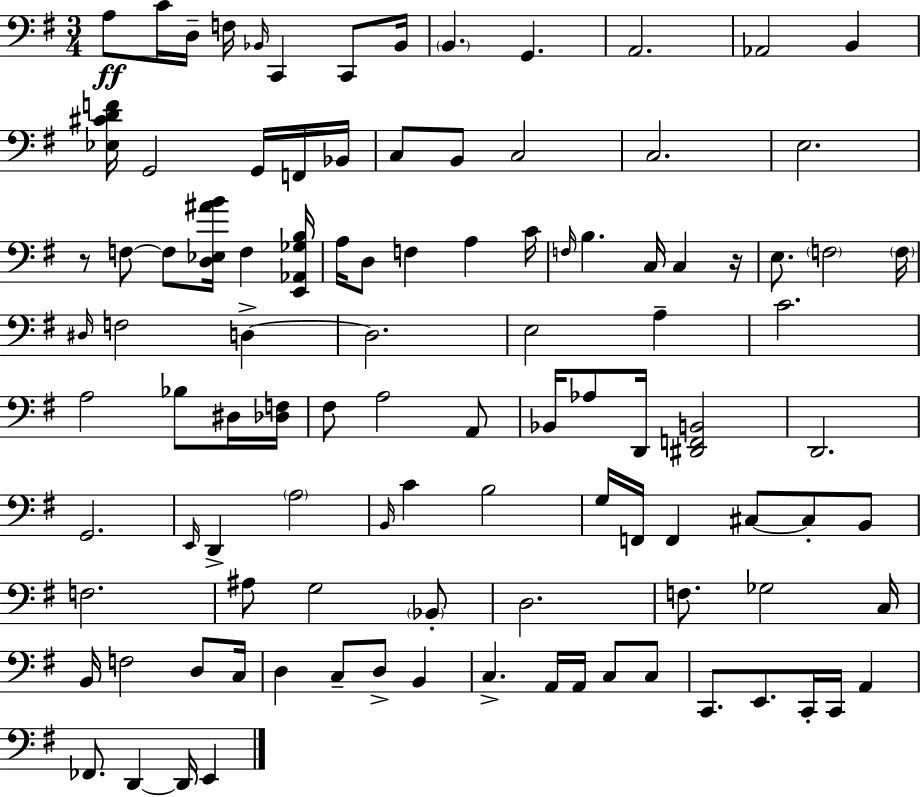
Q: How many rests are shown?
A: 2